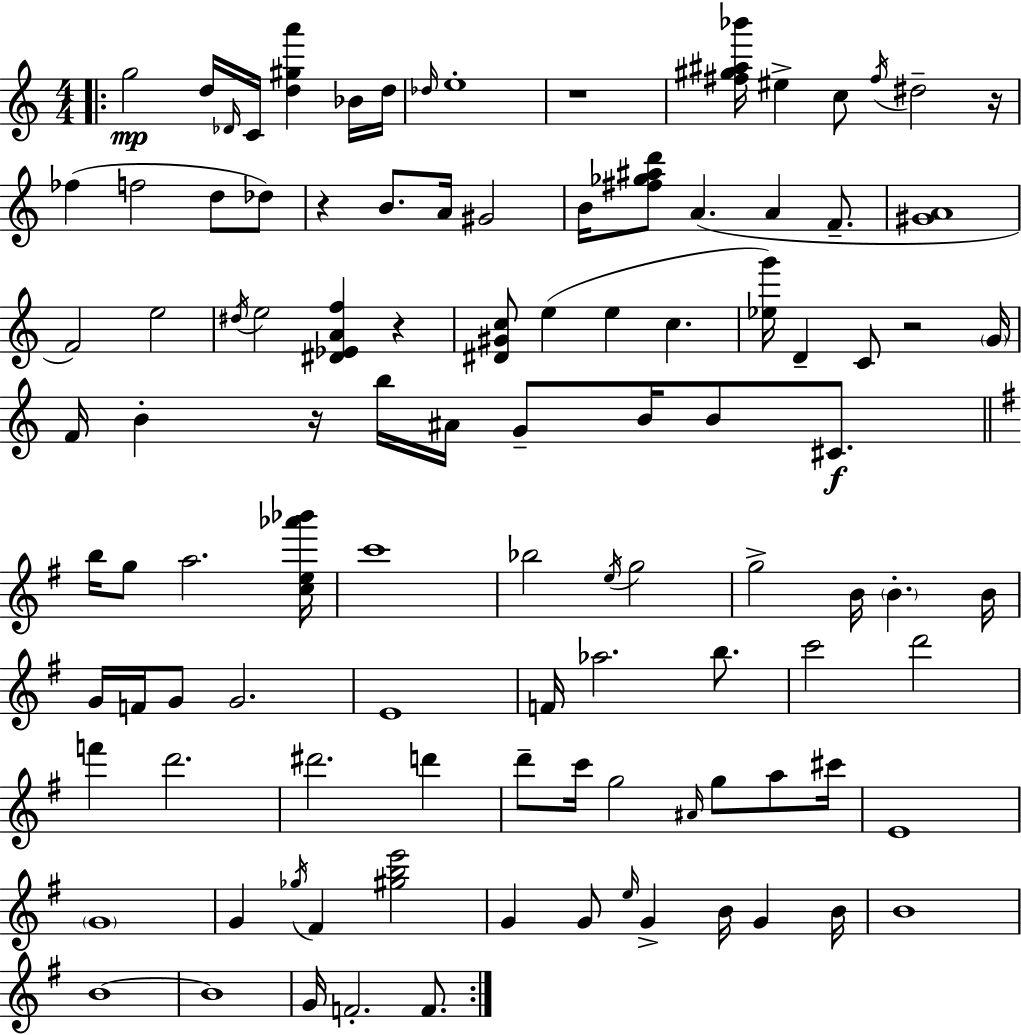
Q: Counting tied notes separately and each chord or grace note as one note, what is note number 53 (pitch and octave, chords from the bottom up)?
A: C6